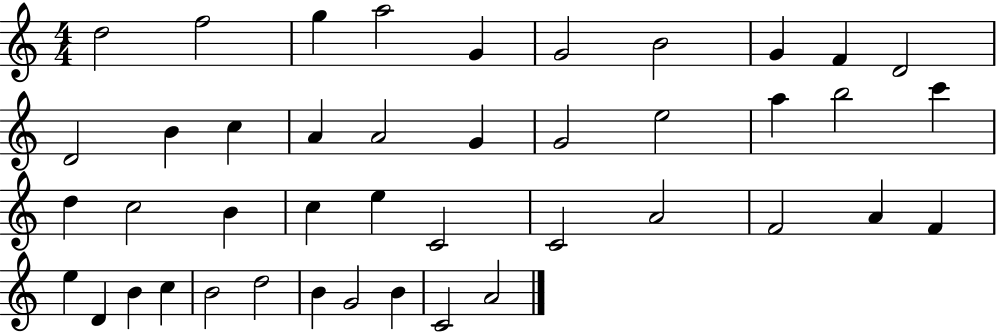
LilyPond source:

{
  \clef treble
  \numericTimeSignature
  \time 4/4
  \key c \major
  d''2 f''2 | g''4 a''2 g'4 | g'2 b'2 | g'4 f'4 d'2 | \break d'2 b'4 c''4 | a'4 a'2 g'4 | g'2 e''2 | a''4 b''2 c'''4 | \break d''4 c''2 b'4 | c''4 e''4 c'2 | c'2 a'2 | f'2 a'4 f'4 | \break e''4 d'4 b'4 c''4 | b'2 d''2 | b'4 g'2 b'4 | c'2 a'2 | \break \bar "|."
}